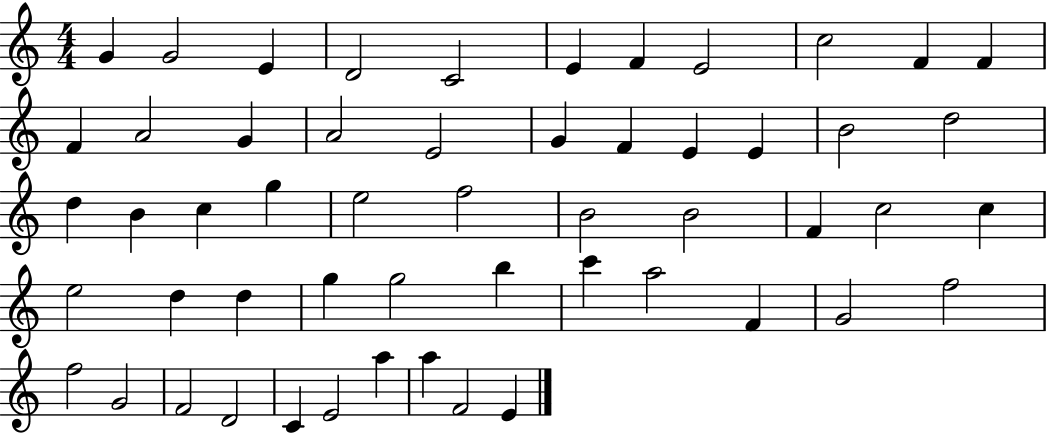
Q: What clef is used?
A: treble